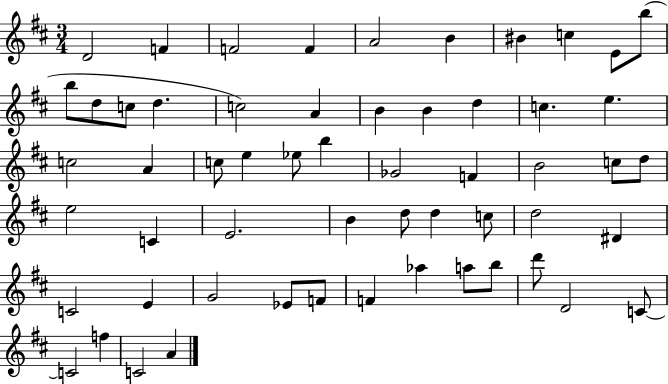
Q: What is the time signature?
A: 3/4